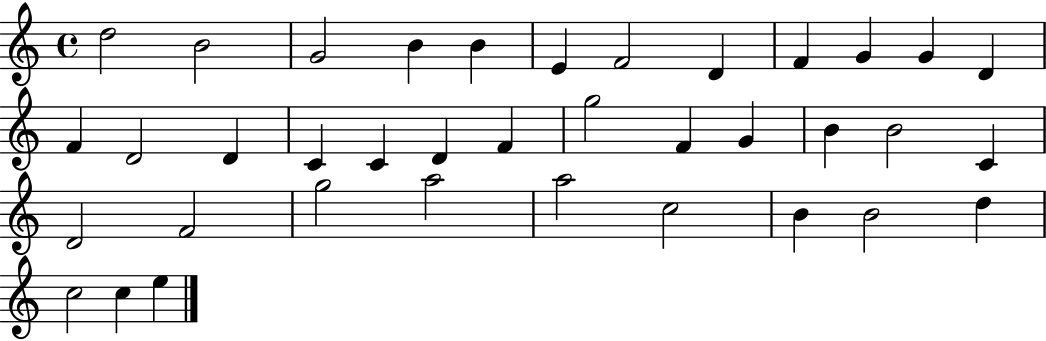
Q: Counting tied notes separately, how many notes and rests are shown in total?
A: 37